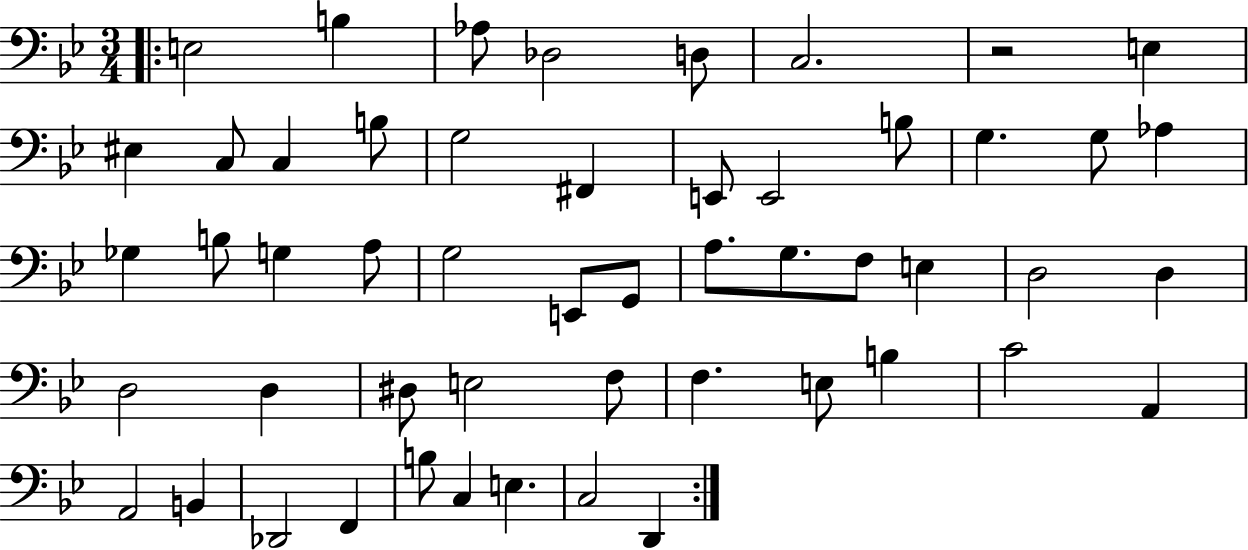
{
  \clef bass
  \numericTimeSignature
  \time 3/4
  \key bes \major
  \repeat volta 2 { \bar ".|:" e2 b4 | aes8 des2 d8 | c2. | r2 e4 | \break eis4 c8 c4 b8 | g2 fis,4 | e,8 e,2 b8 | g4. g8 aes4 | \break ges4 b8 g4 a8 | g2 e,8 g,8 | a8. g8. f8 e4 | d2 d4 | \break d2 d4 | dis8 e2 f8 | f4. e8 b4 | c'2 a,4 | \break a,2 b,4 | des,2 f,4 | b8 c4 e4. | c2 d,4 | \break }
}